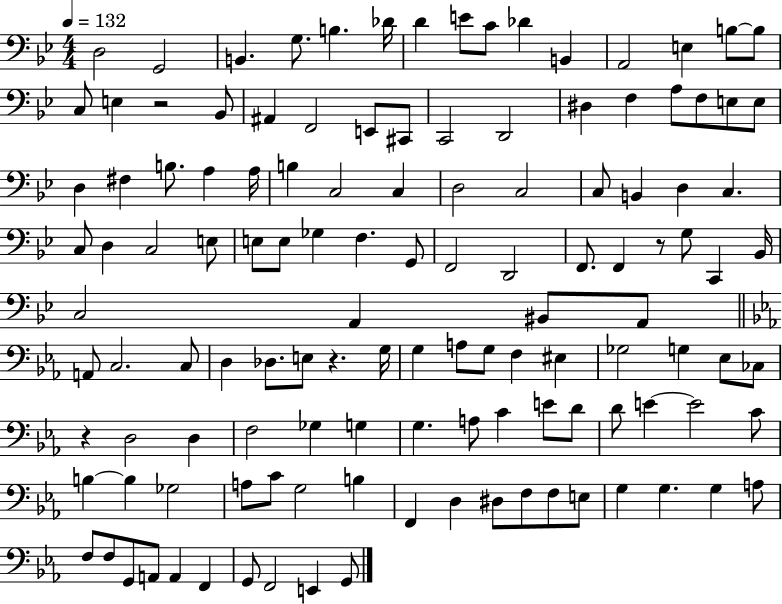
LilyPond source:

{
  \clef bass
  \numericTimeSignature
  \time 4/4
  \key bes \major
  \tempo 4 = 132
  d2 g,2 | b,4. g8. b4. des'16 | d'4 e'8 c'8 des'4 b,4 | a,2 e4 b8~ b8 | \break c8 e4 r2 bes,8 | ais,4 f,2 e,8 cis,8 | c,2 d,2 | dis4 f4 a8 f8 e8 e8 | \break d4 fis4 b8. a4 a16 | b4 c2 c4 | d2 c2 | c8 b,4 d4 c4. | \break c8 d4 c2 e8 | e8 e8 ges4 f4. g,8 | f,2 d,2 | f,8. f,4 r8 g8 c,4 bes,16 | \break c2 a,4 bis,8 a,8 | \bar "||" \break \key c \minor a,8 c2. c8 | d4 des8. e8 r4. g16 | g4 a8 g8 f4 eis4 | ges2 g4 ees8 ces8 | \break r4 d2 d4 | f2 ges4 g4 | g4. a8 c'4 e'8 d'8 | d'8 e'4~ e'2 c'8 | \break b4~ b4 ges2 | a8 c'8 g2 b4 | f,4 d4 dis8 f8 f8 e8 | g4 g4. g4 a8 | \break f8 f8 g,8 a,8 a,4 f,4 | g,8 f,2 e,4 g,8 | \bar "|."
}